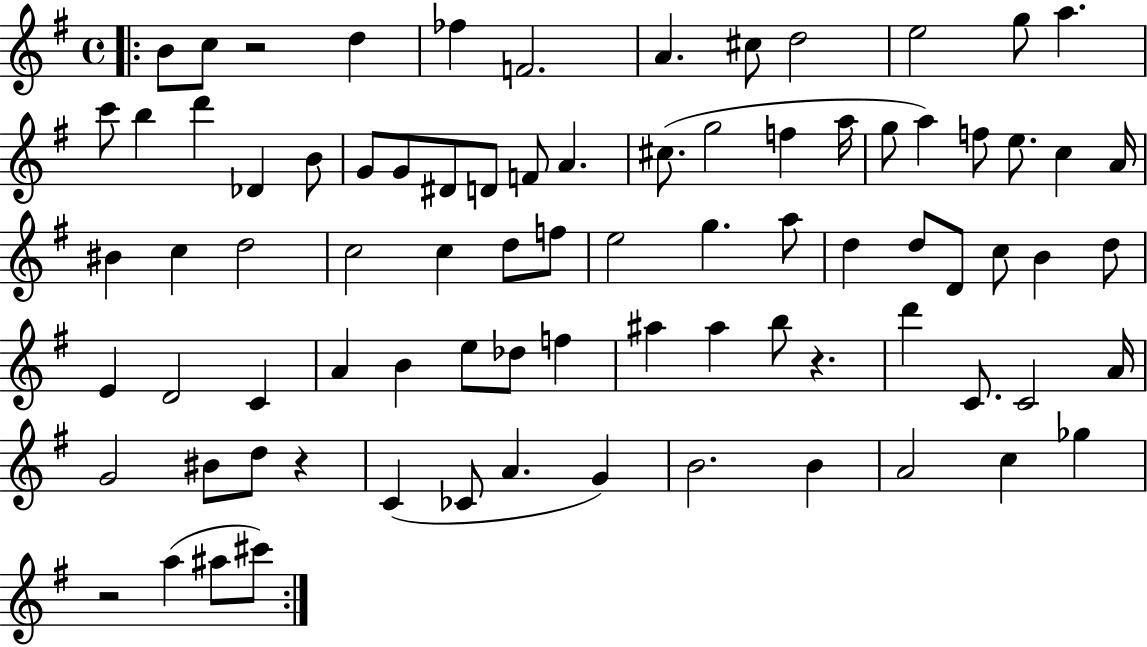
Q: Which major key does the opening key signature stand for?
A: G major